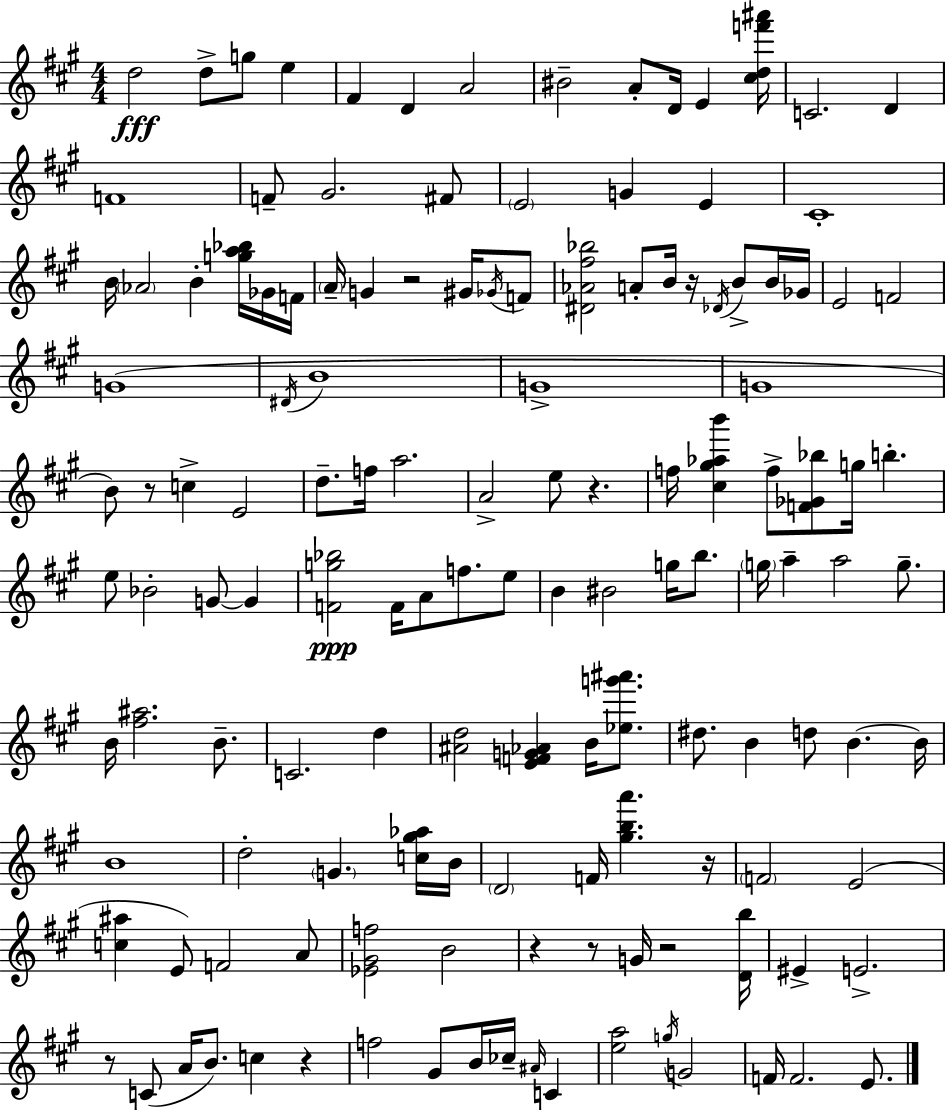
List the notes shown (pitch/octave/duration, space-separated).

D5/h D5/e G5/e E5/q F#4/q D4/q A4/h B#4/h A4/e D4/s E4/q [C#5,D5,F6,A#6]/s C4/h. D4/q F4/w F4/e G#4/h. F#4/e E4/h G4/q E4/q C#4/w B4/s Ab4/h B4/q [G5,A5,Bb5]/s Gb4/s F4/s A4/s G4/q R/h G#4/s {Gb4/s} F4/e [D#4,Ab4,F#5,Bb5]/h A4/e B4/s R/s {Db4/s} B4/e B4/s Gb4/s E4/h F4/h G4/w {D#4/s} B4/w G4/w G4/w B4/e R/e C5/q E4/h D5/e. F5/s A5/h. A4/h E5/e R/q. F5/s [C#5,G#5,Ab5,B6]/q F5/e [F4,Gb4,Bb5]/e G5/s B5/q. E5/e Bb4/h G4/e G4/q [F4,G5,Bb5]/h F4/s A4/e F5/e. E5/e B4/q B#4/h G5/s B5/e. G5/s A5/q A5/h G5/e. B4/s [F#5,A#5]/h. B4/e. C4/h. D5/q [A#4,D5]/h [E4,F4,G4,Ab4]/q B4/s [Eb5,G6,A#6]/e. D#5/e. B4/q D5/e B4/q. B4/s B4/w D5/h G4/q. [C5,G#5,Ab5]/s B4/s D4/h F4/s [G#5,B5,A6]/q. R/s F4/h E4/h [C5,A#5]/q E4/e F4/h A4/e [Eb4,G#4,F5]/h B4/h R/q R/e G4/s R/h [D4,B5]/s E#4/q E4/h. R/e C4/e A4/s B4/e. C5/q R/q F5/h G#4/e B4/s Cb5/s {A#4/s} C4/q [E5,A5]/h {G5/s} G4/h F4/s F4/h. E4/e.